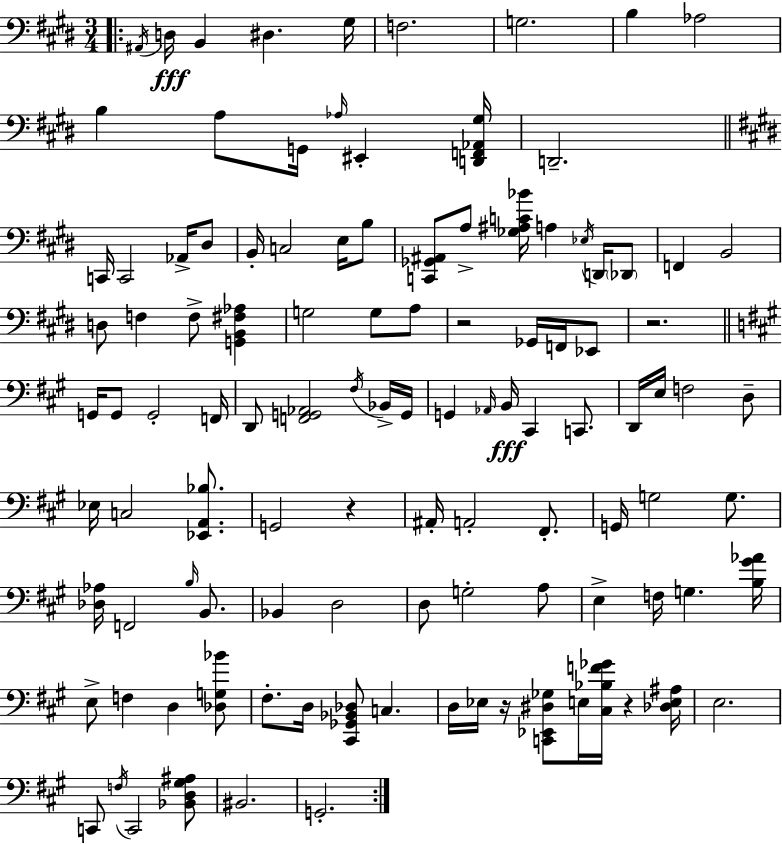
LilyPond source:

{
  \clef bass
  \numericTimeSignature
  \time 3/4
  \key e \major
  \repeat volta 2 { \bar ".|:" \acciaccatura { ais,16 }\fff d16 b,4 dis4. gis16 | f2. | g2. | b4 aes2 | \break b4 a8 g,16 \grace { aes16 } eis,4-. <d, f, aes, gis>16 | d,2.-- | \bar "||" \break \key e \major c,16 c,2 aes,16-> dis8 | b,16-. c2 e16 b8 | <c, ges, ais,>8 a8-> <ges ais c' bes'>16 a4 \acciaccatura { ees16 } d,16 \parenthesize des,8 | f,4 b,2 | \break d8 f4 f8-> <g, b, fis aes>4 | g2 g8 a8 | r2 ges,16 f,16 ees,8 | r2. | \break \bar "||" \break \key a \major g,16 g,8 g,2-. f,16 | d,8 <f, g, aes,>2 \acciaccatura { fis16 } bes,16-> g,16 | g,4 \grace { aes,16 }\fff b,16 cis,4 c,8. | d,16 e16 f2 d8-- | \break ees16 c2 <ees, a, bes>8. | g,2 r4 | ais,16-. a,2-. fis,8.-. | g,16 g2 g8. | \break <des aes>16 f,2 \grace { b16 } b,8. | bes,4 d2 | d8 g2-. a8 | e4-> f16 g4. <b gis' aes'>16 | \break e8-> f4 d4 <des g bes'>8 | fis8.-. d16 <cis, ges, bes, des>8 c4. | d16 ees16 r16 <c, ees, dis ges>8 e16 <cis bes f' ges'>16 r4 <des e ais>16 | e2. | \break c,8 \acciaccatura { f16 } c,2 <bes, d gis ais>8 | bis,2. | g,2.-. | }
}